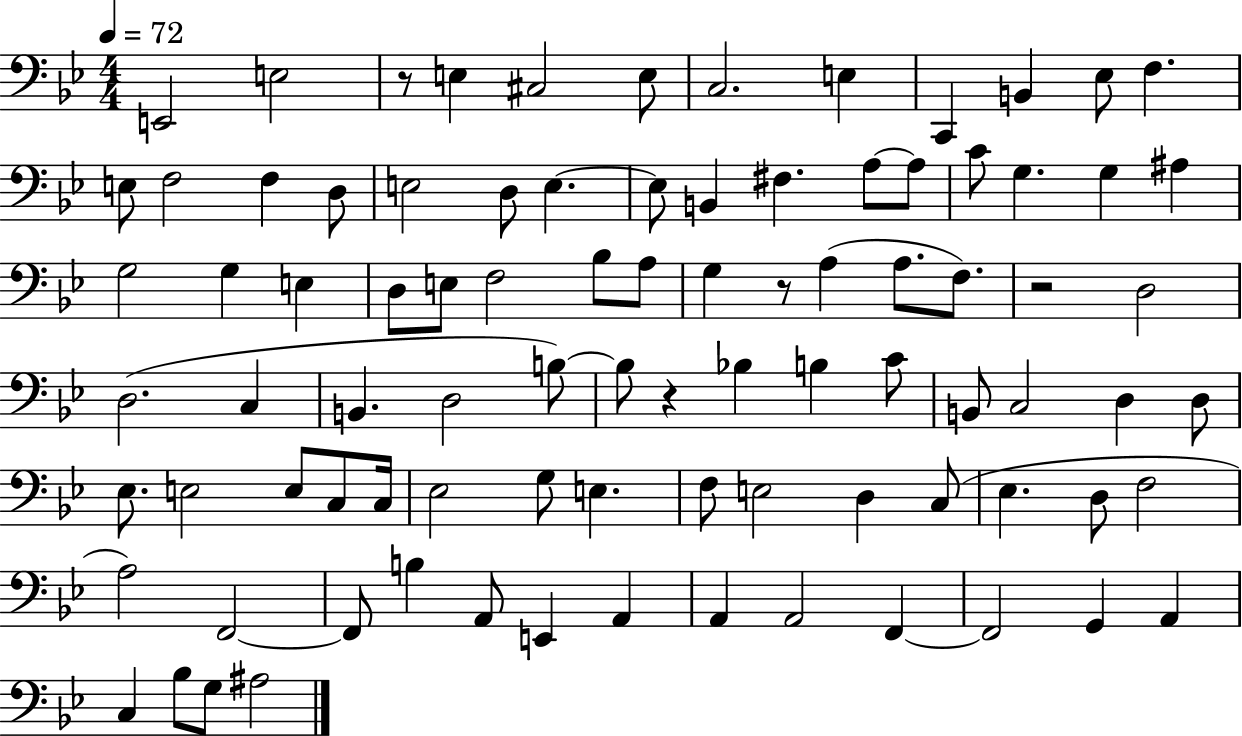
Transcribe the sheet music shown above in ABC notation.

X:1
T:
M:4/4
L:1/8
Q:1/4=72
K:Bb clef=bass
=E,,4 =E,4 | z =E,2 ^C,4 =E, | C,6 =E,2 | C,,2 =B,,2 E, F,3 |
=E, F,4 F,2 D, | =E,4 D, =E,3- | =E, =B,,2 ^F,3 A,- A, | C G,3 G,2 ^A,2 |
G,4 G,2 =E,2 | D, =E, F,4 B, A, | G,2 z (A,2 A,3/2 F,3/2) | z4 D,4 |
(D,6 C,2 | =B,,3 D,4 =B,-) | =B, z2 _B,2 =B,2 C | =B,, C,4 D,2 D, |
E,3/2 =E,4 =E, C, C,/2 | E,4 G, =E,3 | F, =E,4 D,2 (C, | E,3 D, F,4 |
A,4) F,,4- | F,, =B,2 A,, =E,,2 A,,2 | A,,2 A,,4 F,,2- | F,,4 G,,2 A,,2 |
C,2 B, G, ^A,4 |]